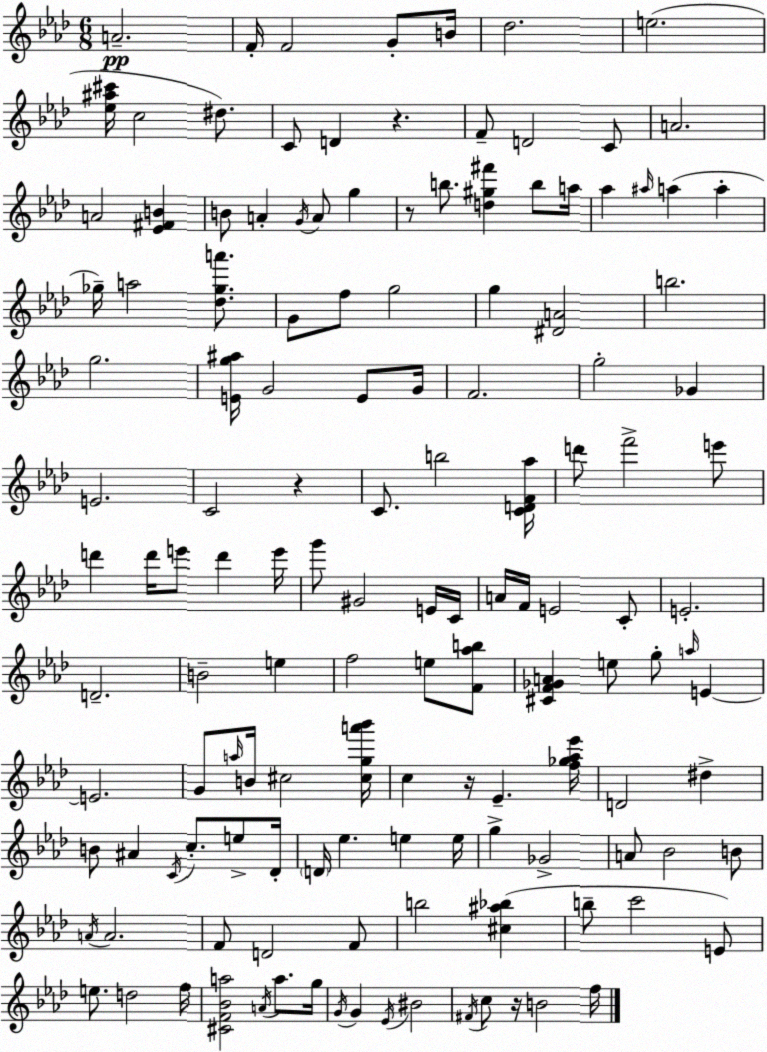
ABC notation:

X:1
T:
M:6/8
L:1/8
K:Ab
!pp!!tenuto!=A6 | .F/2 F4 .G =B/2 | d6 | (=e6 |
[e^a^c']/2 =c4 ^d3/2) | C =D2 z3 | !tenuto!F =D4 C | =A6 |
=A4 [E^F=B]2 | =B .=A2 {/G/2} =A g2 | z =b3/2 [=d^g^f']2 =b =a/2 | a2 {^a/2} (=a2 .=a2 |
!tenuto!_g/2) =a4 [d_g=a']3/2 | G f g4 | g2 [^D=A]4 | =b6 |
g6 | [=Eg^a]/2 G4 =E G/2 | F6 | .g4 _G2 |
=E6 | C4 z2 | C3/2 =b4 [C=DFa]/2 | =d' !accent!f'4 =e' |
=d'2 =d'/2 =e' =d'2 =e'/2 | g' ^G4 =E/2 C/2 | =A/2 F/2 =E4 .C | .=E6 |
!tenuto!=D6 | !tenuto!=B4 =e2 | f4 =e [Fa=b] | [^CF_G=A]2 =e .=g {=a/2} =E2- |
=E6 | G {=a/2} =B/2 ^c4 [^cg=a'_b']/2 | c2 z/2 !tenuto!E3 [f_gae']/2 | =D4 !accent!^d2 |
=B ^A2 {/C/2} .c3/2 !accent!=e .D/2 | =D/2 e3 =e2 =e/2 | !accent!g2 !accent!_G4 | =A B4 =B |
{/=A/2} =A6 | F =D4 F | =b4 ([^c^a_b]2 | !tenuto!=b c'4 =E) |
=e3/2 =d4 f/2 | [^CFB=a]4 {/=A/2} =a3/2 g/2 | {/G/2} G2 {/E/2} ^B4 | {/^F/2} c z/2 =B4 =f/2 |]